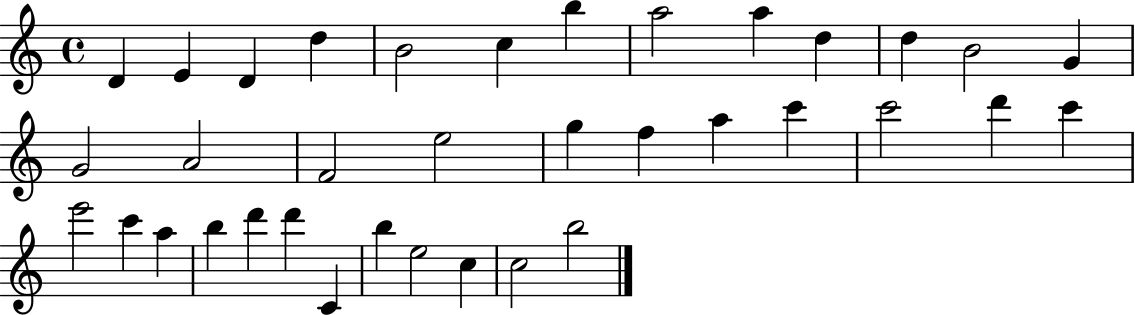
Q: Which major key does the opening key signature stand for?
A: C major